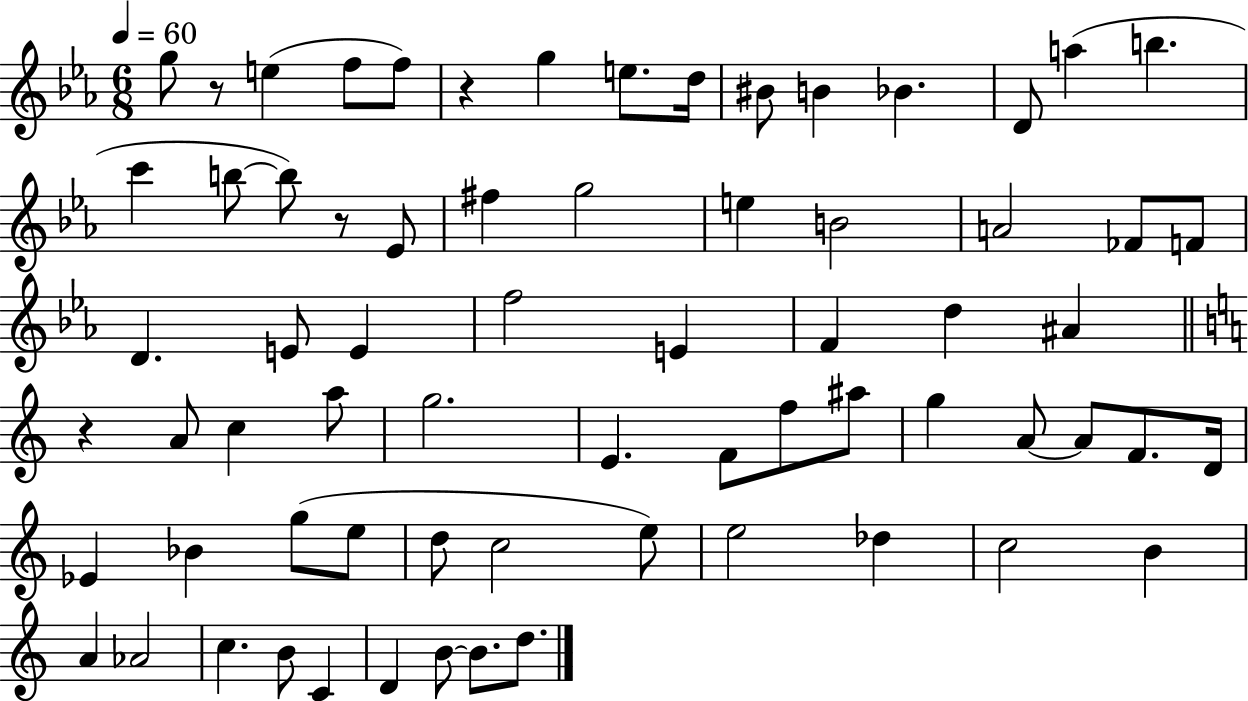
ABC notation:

X:1
T:
M:6/8
L:1/8
Q:1/4=60
K:Eb
g z (=e2 f f) | z2 g2 =e3/2 d/2 | ^B =B2 _B3 | D (=a2 =b3 |
c'2 =b- =b) z E | ^f2 g4 | =e2 =B4 | =A4 _F =F |
D3 =E =E2 | f4 =E2 | F2 d2 ^A2 ||
K:Am
z2 A c2 a | g6 | E3 F f ^a | g2 A- A F3/2 D/2 |
_E2 _B2 (g =e | d c4 e) | e4 _d2 | c4 B2 |
A2 _A4 | c3 B C2 | D2 B- B3/2 d3/2 |]